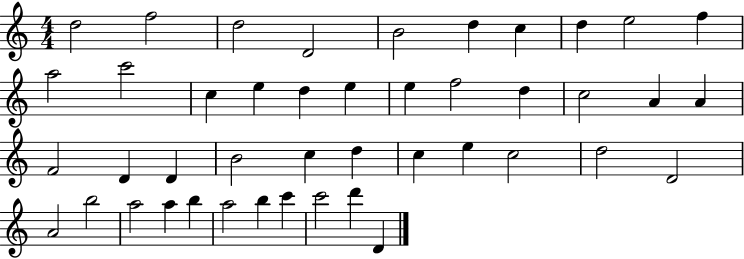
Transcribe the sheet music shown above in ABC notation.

X:1
T:
M:4/4
L:1/8
K:C
d4 f4 | d4 D4 | B4 d2 c2 | d2 e4 f2 |
a4 c'4 | c2 e2 d2 e2 | e2 f4 d2 | c4 A2 A2 |
F4 D2 D2 | B4 c2 d2 | c2 e2 c4 | d4 D4 |
A4 b4 | a4 a2 b2 | a4 b2 c'2 | c'4 d'2 D2 |]